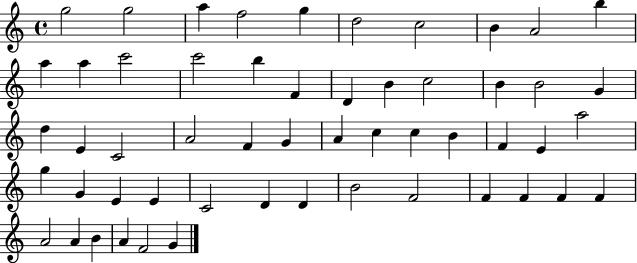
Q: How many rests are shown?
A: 0